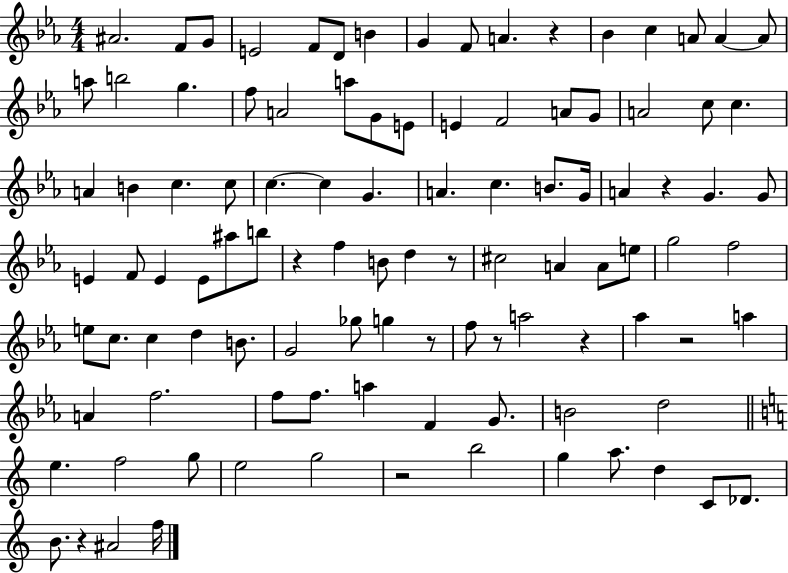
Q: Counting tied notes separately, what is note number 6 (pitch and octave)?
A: D4